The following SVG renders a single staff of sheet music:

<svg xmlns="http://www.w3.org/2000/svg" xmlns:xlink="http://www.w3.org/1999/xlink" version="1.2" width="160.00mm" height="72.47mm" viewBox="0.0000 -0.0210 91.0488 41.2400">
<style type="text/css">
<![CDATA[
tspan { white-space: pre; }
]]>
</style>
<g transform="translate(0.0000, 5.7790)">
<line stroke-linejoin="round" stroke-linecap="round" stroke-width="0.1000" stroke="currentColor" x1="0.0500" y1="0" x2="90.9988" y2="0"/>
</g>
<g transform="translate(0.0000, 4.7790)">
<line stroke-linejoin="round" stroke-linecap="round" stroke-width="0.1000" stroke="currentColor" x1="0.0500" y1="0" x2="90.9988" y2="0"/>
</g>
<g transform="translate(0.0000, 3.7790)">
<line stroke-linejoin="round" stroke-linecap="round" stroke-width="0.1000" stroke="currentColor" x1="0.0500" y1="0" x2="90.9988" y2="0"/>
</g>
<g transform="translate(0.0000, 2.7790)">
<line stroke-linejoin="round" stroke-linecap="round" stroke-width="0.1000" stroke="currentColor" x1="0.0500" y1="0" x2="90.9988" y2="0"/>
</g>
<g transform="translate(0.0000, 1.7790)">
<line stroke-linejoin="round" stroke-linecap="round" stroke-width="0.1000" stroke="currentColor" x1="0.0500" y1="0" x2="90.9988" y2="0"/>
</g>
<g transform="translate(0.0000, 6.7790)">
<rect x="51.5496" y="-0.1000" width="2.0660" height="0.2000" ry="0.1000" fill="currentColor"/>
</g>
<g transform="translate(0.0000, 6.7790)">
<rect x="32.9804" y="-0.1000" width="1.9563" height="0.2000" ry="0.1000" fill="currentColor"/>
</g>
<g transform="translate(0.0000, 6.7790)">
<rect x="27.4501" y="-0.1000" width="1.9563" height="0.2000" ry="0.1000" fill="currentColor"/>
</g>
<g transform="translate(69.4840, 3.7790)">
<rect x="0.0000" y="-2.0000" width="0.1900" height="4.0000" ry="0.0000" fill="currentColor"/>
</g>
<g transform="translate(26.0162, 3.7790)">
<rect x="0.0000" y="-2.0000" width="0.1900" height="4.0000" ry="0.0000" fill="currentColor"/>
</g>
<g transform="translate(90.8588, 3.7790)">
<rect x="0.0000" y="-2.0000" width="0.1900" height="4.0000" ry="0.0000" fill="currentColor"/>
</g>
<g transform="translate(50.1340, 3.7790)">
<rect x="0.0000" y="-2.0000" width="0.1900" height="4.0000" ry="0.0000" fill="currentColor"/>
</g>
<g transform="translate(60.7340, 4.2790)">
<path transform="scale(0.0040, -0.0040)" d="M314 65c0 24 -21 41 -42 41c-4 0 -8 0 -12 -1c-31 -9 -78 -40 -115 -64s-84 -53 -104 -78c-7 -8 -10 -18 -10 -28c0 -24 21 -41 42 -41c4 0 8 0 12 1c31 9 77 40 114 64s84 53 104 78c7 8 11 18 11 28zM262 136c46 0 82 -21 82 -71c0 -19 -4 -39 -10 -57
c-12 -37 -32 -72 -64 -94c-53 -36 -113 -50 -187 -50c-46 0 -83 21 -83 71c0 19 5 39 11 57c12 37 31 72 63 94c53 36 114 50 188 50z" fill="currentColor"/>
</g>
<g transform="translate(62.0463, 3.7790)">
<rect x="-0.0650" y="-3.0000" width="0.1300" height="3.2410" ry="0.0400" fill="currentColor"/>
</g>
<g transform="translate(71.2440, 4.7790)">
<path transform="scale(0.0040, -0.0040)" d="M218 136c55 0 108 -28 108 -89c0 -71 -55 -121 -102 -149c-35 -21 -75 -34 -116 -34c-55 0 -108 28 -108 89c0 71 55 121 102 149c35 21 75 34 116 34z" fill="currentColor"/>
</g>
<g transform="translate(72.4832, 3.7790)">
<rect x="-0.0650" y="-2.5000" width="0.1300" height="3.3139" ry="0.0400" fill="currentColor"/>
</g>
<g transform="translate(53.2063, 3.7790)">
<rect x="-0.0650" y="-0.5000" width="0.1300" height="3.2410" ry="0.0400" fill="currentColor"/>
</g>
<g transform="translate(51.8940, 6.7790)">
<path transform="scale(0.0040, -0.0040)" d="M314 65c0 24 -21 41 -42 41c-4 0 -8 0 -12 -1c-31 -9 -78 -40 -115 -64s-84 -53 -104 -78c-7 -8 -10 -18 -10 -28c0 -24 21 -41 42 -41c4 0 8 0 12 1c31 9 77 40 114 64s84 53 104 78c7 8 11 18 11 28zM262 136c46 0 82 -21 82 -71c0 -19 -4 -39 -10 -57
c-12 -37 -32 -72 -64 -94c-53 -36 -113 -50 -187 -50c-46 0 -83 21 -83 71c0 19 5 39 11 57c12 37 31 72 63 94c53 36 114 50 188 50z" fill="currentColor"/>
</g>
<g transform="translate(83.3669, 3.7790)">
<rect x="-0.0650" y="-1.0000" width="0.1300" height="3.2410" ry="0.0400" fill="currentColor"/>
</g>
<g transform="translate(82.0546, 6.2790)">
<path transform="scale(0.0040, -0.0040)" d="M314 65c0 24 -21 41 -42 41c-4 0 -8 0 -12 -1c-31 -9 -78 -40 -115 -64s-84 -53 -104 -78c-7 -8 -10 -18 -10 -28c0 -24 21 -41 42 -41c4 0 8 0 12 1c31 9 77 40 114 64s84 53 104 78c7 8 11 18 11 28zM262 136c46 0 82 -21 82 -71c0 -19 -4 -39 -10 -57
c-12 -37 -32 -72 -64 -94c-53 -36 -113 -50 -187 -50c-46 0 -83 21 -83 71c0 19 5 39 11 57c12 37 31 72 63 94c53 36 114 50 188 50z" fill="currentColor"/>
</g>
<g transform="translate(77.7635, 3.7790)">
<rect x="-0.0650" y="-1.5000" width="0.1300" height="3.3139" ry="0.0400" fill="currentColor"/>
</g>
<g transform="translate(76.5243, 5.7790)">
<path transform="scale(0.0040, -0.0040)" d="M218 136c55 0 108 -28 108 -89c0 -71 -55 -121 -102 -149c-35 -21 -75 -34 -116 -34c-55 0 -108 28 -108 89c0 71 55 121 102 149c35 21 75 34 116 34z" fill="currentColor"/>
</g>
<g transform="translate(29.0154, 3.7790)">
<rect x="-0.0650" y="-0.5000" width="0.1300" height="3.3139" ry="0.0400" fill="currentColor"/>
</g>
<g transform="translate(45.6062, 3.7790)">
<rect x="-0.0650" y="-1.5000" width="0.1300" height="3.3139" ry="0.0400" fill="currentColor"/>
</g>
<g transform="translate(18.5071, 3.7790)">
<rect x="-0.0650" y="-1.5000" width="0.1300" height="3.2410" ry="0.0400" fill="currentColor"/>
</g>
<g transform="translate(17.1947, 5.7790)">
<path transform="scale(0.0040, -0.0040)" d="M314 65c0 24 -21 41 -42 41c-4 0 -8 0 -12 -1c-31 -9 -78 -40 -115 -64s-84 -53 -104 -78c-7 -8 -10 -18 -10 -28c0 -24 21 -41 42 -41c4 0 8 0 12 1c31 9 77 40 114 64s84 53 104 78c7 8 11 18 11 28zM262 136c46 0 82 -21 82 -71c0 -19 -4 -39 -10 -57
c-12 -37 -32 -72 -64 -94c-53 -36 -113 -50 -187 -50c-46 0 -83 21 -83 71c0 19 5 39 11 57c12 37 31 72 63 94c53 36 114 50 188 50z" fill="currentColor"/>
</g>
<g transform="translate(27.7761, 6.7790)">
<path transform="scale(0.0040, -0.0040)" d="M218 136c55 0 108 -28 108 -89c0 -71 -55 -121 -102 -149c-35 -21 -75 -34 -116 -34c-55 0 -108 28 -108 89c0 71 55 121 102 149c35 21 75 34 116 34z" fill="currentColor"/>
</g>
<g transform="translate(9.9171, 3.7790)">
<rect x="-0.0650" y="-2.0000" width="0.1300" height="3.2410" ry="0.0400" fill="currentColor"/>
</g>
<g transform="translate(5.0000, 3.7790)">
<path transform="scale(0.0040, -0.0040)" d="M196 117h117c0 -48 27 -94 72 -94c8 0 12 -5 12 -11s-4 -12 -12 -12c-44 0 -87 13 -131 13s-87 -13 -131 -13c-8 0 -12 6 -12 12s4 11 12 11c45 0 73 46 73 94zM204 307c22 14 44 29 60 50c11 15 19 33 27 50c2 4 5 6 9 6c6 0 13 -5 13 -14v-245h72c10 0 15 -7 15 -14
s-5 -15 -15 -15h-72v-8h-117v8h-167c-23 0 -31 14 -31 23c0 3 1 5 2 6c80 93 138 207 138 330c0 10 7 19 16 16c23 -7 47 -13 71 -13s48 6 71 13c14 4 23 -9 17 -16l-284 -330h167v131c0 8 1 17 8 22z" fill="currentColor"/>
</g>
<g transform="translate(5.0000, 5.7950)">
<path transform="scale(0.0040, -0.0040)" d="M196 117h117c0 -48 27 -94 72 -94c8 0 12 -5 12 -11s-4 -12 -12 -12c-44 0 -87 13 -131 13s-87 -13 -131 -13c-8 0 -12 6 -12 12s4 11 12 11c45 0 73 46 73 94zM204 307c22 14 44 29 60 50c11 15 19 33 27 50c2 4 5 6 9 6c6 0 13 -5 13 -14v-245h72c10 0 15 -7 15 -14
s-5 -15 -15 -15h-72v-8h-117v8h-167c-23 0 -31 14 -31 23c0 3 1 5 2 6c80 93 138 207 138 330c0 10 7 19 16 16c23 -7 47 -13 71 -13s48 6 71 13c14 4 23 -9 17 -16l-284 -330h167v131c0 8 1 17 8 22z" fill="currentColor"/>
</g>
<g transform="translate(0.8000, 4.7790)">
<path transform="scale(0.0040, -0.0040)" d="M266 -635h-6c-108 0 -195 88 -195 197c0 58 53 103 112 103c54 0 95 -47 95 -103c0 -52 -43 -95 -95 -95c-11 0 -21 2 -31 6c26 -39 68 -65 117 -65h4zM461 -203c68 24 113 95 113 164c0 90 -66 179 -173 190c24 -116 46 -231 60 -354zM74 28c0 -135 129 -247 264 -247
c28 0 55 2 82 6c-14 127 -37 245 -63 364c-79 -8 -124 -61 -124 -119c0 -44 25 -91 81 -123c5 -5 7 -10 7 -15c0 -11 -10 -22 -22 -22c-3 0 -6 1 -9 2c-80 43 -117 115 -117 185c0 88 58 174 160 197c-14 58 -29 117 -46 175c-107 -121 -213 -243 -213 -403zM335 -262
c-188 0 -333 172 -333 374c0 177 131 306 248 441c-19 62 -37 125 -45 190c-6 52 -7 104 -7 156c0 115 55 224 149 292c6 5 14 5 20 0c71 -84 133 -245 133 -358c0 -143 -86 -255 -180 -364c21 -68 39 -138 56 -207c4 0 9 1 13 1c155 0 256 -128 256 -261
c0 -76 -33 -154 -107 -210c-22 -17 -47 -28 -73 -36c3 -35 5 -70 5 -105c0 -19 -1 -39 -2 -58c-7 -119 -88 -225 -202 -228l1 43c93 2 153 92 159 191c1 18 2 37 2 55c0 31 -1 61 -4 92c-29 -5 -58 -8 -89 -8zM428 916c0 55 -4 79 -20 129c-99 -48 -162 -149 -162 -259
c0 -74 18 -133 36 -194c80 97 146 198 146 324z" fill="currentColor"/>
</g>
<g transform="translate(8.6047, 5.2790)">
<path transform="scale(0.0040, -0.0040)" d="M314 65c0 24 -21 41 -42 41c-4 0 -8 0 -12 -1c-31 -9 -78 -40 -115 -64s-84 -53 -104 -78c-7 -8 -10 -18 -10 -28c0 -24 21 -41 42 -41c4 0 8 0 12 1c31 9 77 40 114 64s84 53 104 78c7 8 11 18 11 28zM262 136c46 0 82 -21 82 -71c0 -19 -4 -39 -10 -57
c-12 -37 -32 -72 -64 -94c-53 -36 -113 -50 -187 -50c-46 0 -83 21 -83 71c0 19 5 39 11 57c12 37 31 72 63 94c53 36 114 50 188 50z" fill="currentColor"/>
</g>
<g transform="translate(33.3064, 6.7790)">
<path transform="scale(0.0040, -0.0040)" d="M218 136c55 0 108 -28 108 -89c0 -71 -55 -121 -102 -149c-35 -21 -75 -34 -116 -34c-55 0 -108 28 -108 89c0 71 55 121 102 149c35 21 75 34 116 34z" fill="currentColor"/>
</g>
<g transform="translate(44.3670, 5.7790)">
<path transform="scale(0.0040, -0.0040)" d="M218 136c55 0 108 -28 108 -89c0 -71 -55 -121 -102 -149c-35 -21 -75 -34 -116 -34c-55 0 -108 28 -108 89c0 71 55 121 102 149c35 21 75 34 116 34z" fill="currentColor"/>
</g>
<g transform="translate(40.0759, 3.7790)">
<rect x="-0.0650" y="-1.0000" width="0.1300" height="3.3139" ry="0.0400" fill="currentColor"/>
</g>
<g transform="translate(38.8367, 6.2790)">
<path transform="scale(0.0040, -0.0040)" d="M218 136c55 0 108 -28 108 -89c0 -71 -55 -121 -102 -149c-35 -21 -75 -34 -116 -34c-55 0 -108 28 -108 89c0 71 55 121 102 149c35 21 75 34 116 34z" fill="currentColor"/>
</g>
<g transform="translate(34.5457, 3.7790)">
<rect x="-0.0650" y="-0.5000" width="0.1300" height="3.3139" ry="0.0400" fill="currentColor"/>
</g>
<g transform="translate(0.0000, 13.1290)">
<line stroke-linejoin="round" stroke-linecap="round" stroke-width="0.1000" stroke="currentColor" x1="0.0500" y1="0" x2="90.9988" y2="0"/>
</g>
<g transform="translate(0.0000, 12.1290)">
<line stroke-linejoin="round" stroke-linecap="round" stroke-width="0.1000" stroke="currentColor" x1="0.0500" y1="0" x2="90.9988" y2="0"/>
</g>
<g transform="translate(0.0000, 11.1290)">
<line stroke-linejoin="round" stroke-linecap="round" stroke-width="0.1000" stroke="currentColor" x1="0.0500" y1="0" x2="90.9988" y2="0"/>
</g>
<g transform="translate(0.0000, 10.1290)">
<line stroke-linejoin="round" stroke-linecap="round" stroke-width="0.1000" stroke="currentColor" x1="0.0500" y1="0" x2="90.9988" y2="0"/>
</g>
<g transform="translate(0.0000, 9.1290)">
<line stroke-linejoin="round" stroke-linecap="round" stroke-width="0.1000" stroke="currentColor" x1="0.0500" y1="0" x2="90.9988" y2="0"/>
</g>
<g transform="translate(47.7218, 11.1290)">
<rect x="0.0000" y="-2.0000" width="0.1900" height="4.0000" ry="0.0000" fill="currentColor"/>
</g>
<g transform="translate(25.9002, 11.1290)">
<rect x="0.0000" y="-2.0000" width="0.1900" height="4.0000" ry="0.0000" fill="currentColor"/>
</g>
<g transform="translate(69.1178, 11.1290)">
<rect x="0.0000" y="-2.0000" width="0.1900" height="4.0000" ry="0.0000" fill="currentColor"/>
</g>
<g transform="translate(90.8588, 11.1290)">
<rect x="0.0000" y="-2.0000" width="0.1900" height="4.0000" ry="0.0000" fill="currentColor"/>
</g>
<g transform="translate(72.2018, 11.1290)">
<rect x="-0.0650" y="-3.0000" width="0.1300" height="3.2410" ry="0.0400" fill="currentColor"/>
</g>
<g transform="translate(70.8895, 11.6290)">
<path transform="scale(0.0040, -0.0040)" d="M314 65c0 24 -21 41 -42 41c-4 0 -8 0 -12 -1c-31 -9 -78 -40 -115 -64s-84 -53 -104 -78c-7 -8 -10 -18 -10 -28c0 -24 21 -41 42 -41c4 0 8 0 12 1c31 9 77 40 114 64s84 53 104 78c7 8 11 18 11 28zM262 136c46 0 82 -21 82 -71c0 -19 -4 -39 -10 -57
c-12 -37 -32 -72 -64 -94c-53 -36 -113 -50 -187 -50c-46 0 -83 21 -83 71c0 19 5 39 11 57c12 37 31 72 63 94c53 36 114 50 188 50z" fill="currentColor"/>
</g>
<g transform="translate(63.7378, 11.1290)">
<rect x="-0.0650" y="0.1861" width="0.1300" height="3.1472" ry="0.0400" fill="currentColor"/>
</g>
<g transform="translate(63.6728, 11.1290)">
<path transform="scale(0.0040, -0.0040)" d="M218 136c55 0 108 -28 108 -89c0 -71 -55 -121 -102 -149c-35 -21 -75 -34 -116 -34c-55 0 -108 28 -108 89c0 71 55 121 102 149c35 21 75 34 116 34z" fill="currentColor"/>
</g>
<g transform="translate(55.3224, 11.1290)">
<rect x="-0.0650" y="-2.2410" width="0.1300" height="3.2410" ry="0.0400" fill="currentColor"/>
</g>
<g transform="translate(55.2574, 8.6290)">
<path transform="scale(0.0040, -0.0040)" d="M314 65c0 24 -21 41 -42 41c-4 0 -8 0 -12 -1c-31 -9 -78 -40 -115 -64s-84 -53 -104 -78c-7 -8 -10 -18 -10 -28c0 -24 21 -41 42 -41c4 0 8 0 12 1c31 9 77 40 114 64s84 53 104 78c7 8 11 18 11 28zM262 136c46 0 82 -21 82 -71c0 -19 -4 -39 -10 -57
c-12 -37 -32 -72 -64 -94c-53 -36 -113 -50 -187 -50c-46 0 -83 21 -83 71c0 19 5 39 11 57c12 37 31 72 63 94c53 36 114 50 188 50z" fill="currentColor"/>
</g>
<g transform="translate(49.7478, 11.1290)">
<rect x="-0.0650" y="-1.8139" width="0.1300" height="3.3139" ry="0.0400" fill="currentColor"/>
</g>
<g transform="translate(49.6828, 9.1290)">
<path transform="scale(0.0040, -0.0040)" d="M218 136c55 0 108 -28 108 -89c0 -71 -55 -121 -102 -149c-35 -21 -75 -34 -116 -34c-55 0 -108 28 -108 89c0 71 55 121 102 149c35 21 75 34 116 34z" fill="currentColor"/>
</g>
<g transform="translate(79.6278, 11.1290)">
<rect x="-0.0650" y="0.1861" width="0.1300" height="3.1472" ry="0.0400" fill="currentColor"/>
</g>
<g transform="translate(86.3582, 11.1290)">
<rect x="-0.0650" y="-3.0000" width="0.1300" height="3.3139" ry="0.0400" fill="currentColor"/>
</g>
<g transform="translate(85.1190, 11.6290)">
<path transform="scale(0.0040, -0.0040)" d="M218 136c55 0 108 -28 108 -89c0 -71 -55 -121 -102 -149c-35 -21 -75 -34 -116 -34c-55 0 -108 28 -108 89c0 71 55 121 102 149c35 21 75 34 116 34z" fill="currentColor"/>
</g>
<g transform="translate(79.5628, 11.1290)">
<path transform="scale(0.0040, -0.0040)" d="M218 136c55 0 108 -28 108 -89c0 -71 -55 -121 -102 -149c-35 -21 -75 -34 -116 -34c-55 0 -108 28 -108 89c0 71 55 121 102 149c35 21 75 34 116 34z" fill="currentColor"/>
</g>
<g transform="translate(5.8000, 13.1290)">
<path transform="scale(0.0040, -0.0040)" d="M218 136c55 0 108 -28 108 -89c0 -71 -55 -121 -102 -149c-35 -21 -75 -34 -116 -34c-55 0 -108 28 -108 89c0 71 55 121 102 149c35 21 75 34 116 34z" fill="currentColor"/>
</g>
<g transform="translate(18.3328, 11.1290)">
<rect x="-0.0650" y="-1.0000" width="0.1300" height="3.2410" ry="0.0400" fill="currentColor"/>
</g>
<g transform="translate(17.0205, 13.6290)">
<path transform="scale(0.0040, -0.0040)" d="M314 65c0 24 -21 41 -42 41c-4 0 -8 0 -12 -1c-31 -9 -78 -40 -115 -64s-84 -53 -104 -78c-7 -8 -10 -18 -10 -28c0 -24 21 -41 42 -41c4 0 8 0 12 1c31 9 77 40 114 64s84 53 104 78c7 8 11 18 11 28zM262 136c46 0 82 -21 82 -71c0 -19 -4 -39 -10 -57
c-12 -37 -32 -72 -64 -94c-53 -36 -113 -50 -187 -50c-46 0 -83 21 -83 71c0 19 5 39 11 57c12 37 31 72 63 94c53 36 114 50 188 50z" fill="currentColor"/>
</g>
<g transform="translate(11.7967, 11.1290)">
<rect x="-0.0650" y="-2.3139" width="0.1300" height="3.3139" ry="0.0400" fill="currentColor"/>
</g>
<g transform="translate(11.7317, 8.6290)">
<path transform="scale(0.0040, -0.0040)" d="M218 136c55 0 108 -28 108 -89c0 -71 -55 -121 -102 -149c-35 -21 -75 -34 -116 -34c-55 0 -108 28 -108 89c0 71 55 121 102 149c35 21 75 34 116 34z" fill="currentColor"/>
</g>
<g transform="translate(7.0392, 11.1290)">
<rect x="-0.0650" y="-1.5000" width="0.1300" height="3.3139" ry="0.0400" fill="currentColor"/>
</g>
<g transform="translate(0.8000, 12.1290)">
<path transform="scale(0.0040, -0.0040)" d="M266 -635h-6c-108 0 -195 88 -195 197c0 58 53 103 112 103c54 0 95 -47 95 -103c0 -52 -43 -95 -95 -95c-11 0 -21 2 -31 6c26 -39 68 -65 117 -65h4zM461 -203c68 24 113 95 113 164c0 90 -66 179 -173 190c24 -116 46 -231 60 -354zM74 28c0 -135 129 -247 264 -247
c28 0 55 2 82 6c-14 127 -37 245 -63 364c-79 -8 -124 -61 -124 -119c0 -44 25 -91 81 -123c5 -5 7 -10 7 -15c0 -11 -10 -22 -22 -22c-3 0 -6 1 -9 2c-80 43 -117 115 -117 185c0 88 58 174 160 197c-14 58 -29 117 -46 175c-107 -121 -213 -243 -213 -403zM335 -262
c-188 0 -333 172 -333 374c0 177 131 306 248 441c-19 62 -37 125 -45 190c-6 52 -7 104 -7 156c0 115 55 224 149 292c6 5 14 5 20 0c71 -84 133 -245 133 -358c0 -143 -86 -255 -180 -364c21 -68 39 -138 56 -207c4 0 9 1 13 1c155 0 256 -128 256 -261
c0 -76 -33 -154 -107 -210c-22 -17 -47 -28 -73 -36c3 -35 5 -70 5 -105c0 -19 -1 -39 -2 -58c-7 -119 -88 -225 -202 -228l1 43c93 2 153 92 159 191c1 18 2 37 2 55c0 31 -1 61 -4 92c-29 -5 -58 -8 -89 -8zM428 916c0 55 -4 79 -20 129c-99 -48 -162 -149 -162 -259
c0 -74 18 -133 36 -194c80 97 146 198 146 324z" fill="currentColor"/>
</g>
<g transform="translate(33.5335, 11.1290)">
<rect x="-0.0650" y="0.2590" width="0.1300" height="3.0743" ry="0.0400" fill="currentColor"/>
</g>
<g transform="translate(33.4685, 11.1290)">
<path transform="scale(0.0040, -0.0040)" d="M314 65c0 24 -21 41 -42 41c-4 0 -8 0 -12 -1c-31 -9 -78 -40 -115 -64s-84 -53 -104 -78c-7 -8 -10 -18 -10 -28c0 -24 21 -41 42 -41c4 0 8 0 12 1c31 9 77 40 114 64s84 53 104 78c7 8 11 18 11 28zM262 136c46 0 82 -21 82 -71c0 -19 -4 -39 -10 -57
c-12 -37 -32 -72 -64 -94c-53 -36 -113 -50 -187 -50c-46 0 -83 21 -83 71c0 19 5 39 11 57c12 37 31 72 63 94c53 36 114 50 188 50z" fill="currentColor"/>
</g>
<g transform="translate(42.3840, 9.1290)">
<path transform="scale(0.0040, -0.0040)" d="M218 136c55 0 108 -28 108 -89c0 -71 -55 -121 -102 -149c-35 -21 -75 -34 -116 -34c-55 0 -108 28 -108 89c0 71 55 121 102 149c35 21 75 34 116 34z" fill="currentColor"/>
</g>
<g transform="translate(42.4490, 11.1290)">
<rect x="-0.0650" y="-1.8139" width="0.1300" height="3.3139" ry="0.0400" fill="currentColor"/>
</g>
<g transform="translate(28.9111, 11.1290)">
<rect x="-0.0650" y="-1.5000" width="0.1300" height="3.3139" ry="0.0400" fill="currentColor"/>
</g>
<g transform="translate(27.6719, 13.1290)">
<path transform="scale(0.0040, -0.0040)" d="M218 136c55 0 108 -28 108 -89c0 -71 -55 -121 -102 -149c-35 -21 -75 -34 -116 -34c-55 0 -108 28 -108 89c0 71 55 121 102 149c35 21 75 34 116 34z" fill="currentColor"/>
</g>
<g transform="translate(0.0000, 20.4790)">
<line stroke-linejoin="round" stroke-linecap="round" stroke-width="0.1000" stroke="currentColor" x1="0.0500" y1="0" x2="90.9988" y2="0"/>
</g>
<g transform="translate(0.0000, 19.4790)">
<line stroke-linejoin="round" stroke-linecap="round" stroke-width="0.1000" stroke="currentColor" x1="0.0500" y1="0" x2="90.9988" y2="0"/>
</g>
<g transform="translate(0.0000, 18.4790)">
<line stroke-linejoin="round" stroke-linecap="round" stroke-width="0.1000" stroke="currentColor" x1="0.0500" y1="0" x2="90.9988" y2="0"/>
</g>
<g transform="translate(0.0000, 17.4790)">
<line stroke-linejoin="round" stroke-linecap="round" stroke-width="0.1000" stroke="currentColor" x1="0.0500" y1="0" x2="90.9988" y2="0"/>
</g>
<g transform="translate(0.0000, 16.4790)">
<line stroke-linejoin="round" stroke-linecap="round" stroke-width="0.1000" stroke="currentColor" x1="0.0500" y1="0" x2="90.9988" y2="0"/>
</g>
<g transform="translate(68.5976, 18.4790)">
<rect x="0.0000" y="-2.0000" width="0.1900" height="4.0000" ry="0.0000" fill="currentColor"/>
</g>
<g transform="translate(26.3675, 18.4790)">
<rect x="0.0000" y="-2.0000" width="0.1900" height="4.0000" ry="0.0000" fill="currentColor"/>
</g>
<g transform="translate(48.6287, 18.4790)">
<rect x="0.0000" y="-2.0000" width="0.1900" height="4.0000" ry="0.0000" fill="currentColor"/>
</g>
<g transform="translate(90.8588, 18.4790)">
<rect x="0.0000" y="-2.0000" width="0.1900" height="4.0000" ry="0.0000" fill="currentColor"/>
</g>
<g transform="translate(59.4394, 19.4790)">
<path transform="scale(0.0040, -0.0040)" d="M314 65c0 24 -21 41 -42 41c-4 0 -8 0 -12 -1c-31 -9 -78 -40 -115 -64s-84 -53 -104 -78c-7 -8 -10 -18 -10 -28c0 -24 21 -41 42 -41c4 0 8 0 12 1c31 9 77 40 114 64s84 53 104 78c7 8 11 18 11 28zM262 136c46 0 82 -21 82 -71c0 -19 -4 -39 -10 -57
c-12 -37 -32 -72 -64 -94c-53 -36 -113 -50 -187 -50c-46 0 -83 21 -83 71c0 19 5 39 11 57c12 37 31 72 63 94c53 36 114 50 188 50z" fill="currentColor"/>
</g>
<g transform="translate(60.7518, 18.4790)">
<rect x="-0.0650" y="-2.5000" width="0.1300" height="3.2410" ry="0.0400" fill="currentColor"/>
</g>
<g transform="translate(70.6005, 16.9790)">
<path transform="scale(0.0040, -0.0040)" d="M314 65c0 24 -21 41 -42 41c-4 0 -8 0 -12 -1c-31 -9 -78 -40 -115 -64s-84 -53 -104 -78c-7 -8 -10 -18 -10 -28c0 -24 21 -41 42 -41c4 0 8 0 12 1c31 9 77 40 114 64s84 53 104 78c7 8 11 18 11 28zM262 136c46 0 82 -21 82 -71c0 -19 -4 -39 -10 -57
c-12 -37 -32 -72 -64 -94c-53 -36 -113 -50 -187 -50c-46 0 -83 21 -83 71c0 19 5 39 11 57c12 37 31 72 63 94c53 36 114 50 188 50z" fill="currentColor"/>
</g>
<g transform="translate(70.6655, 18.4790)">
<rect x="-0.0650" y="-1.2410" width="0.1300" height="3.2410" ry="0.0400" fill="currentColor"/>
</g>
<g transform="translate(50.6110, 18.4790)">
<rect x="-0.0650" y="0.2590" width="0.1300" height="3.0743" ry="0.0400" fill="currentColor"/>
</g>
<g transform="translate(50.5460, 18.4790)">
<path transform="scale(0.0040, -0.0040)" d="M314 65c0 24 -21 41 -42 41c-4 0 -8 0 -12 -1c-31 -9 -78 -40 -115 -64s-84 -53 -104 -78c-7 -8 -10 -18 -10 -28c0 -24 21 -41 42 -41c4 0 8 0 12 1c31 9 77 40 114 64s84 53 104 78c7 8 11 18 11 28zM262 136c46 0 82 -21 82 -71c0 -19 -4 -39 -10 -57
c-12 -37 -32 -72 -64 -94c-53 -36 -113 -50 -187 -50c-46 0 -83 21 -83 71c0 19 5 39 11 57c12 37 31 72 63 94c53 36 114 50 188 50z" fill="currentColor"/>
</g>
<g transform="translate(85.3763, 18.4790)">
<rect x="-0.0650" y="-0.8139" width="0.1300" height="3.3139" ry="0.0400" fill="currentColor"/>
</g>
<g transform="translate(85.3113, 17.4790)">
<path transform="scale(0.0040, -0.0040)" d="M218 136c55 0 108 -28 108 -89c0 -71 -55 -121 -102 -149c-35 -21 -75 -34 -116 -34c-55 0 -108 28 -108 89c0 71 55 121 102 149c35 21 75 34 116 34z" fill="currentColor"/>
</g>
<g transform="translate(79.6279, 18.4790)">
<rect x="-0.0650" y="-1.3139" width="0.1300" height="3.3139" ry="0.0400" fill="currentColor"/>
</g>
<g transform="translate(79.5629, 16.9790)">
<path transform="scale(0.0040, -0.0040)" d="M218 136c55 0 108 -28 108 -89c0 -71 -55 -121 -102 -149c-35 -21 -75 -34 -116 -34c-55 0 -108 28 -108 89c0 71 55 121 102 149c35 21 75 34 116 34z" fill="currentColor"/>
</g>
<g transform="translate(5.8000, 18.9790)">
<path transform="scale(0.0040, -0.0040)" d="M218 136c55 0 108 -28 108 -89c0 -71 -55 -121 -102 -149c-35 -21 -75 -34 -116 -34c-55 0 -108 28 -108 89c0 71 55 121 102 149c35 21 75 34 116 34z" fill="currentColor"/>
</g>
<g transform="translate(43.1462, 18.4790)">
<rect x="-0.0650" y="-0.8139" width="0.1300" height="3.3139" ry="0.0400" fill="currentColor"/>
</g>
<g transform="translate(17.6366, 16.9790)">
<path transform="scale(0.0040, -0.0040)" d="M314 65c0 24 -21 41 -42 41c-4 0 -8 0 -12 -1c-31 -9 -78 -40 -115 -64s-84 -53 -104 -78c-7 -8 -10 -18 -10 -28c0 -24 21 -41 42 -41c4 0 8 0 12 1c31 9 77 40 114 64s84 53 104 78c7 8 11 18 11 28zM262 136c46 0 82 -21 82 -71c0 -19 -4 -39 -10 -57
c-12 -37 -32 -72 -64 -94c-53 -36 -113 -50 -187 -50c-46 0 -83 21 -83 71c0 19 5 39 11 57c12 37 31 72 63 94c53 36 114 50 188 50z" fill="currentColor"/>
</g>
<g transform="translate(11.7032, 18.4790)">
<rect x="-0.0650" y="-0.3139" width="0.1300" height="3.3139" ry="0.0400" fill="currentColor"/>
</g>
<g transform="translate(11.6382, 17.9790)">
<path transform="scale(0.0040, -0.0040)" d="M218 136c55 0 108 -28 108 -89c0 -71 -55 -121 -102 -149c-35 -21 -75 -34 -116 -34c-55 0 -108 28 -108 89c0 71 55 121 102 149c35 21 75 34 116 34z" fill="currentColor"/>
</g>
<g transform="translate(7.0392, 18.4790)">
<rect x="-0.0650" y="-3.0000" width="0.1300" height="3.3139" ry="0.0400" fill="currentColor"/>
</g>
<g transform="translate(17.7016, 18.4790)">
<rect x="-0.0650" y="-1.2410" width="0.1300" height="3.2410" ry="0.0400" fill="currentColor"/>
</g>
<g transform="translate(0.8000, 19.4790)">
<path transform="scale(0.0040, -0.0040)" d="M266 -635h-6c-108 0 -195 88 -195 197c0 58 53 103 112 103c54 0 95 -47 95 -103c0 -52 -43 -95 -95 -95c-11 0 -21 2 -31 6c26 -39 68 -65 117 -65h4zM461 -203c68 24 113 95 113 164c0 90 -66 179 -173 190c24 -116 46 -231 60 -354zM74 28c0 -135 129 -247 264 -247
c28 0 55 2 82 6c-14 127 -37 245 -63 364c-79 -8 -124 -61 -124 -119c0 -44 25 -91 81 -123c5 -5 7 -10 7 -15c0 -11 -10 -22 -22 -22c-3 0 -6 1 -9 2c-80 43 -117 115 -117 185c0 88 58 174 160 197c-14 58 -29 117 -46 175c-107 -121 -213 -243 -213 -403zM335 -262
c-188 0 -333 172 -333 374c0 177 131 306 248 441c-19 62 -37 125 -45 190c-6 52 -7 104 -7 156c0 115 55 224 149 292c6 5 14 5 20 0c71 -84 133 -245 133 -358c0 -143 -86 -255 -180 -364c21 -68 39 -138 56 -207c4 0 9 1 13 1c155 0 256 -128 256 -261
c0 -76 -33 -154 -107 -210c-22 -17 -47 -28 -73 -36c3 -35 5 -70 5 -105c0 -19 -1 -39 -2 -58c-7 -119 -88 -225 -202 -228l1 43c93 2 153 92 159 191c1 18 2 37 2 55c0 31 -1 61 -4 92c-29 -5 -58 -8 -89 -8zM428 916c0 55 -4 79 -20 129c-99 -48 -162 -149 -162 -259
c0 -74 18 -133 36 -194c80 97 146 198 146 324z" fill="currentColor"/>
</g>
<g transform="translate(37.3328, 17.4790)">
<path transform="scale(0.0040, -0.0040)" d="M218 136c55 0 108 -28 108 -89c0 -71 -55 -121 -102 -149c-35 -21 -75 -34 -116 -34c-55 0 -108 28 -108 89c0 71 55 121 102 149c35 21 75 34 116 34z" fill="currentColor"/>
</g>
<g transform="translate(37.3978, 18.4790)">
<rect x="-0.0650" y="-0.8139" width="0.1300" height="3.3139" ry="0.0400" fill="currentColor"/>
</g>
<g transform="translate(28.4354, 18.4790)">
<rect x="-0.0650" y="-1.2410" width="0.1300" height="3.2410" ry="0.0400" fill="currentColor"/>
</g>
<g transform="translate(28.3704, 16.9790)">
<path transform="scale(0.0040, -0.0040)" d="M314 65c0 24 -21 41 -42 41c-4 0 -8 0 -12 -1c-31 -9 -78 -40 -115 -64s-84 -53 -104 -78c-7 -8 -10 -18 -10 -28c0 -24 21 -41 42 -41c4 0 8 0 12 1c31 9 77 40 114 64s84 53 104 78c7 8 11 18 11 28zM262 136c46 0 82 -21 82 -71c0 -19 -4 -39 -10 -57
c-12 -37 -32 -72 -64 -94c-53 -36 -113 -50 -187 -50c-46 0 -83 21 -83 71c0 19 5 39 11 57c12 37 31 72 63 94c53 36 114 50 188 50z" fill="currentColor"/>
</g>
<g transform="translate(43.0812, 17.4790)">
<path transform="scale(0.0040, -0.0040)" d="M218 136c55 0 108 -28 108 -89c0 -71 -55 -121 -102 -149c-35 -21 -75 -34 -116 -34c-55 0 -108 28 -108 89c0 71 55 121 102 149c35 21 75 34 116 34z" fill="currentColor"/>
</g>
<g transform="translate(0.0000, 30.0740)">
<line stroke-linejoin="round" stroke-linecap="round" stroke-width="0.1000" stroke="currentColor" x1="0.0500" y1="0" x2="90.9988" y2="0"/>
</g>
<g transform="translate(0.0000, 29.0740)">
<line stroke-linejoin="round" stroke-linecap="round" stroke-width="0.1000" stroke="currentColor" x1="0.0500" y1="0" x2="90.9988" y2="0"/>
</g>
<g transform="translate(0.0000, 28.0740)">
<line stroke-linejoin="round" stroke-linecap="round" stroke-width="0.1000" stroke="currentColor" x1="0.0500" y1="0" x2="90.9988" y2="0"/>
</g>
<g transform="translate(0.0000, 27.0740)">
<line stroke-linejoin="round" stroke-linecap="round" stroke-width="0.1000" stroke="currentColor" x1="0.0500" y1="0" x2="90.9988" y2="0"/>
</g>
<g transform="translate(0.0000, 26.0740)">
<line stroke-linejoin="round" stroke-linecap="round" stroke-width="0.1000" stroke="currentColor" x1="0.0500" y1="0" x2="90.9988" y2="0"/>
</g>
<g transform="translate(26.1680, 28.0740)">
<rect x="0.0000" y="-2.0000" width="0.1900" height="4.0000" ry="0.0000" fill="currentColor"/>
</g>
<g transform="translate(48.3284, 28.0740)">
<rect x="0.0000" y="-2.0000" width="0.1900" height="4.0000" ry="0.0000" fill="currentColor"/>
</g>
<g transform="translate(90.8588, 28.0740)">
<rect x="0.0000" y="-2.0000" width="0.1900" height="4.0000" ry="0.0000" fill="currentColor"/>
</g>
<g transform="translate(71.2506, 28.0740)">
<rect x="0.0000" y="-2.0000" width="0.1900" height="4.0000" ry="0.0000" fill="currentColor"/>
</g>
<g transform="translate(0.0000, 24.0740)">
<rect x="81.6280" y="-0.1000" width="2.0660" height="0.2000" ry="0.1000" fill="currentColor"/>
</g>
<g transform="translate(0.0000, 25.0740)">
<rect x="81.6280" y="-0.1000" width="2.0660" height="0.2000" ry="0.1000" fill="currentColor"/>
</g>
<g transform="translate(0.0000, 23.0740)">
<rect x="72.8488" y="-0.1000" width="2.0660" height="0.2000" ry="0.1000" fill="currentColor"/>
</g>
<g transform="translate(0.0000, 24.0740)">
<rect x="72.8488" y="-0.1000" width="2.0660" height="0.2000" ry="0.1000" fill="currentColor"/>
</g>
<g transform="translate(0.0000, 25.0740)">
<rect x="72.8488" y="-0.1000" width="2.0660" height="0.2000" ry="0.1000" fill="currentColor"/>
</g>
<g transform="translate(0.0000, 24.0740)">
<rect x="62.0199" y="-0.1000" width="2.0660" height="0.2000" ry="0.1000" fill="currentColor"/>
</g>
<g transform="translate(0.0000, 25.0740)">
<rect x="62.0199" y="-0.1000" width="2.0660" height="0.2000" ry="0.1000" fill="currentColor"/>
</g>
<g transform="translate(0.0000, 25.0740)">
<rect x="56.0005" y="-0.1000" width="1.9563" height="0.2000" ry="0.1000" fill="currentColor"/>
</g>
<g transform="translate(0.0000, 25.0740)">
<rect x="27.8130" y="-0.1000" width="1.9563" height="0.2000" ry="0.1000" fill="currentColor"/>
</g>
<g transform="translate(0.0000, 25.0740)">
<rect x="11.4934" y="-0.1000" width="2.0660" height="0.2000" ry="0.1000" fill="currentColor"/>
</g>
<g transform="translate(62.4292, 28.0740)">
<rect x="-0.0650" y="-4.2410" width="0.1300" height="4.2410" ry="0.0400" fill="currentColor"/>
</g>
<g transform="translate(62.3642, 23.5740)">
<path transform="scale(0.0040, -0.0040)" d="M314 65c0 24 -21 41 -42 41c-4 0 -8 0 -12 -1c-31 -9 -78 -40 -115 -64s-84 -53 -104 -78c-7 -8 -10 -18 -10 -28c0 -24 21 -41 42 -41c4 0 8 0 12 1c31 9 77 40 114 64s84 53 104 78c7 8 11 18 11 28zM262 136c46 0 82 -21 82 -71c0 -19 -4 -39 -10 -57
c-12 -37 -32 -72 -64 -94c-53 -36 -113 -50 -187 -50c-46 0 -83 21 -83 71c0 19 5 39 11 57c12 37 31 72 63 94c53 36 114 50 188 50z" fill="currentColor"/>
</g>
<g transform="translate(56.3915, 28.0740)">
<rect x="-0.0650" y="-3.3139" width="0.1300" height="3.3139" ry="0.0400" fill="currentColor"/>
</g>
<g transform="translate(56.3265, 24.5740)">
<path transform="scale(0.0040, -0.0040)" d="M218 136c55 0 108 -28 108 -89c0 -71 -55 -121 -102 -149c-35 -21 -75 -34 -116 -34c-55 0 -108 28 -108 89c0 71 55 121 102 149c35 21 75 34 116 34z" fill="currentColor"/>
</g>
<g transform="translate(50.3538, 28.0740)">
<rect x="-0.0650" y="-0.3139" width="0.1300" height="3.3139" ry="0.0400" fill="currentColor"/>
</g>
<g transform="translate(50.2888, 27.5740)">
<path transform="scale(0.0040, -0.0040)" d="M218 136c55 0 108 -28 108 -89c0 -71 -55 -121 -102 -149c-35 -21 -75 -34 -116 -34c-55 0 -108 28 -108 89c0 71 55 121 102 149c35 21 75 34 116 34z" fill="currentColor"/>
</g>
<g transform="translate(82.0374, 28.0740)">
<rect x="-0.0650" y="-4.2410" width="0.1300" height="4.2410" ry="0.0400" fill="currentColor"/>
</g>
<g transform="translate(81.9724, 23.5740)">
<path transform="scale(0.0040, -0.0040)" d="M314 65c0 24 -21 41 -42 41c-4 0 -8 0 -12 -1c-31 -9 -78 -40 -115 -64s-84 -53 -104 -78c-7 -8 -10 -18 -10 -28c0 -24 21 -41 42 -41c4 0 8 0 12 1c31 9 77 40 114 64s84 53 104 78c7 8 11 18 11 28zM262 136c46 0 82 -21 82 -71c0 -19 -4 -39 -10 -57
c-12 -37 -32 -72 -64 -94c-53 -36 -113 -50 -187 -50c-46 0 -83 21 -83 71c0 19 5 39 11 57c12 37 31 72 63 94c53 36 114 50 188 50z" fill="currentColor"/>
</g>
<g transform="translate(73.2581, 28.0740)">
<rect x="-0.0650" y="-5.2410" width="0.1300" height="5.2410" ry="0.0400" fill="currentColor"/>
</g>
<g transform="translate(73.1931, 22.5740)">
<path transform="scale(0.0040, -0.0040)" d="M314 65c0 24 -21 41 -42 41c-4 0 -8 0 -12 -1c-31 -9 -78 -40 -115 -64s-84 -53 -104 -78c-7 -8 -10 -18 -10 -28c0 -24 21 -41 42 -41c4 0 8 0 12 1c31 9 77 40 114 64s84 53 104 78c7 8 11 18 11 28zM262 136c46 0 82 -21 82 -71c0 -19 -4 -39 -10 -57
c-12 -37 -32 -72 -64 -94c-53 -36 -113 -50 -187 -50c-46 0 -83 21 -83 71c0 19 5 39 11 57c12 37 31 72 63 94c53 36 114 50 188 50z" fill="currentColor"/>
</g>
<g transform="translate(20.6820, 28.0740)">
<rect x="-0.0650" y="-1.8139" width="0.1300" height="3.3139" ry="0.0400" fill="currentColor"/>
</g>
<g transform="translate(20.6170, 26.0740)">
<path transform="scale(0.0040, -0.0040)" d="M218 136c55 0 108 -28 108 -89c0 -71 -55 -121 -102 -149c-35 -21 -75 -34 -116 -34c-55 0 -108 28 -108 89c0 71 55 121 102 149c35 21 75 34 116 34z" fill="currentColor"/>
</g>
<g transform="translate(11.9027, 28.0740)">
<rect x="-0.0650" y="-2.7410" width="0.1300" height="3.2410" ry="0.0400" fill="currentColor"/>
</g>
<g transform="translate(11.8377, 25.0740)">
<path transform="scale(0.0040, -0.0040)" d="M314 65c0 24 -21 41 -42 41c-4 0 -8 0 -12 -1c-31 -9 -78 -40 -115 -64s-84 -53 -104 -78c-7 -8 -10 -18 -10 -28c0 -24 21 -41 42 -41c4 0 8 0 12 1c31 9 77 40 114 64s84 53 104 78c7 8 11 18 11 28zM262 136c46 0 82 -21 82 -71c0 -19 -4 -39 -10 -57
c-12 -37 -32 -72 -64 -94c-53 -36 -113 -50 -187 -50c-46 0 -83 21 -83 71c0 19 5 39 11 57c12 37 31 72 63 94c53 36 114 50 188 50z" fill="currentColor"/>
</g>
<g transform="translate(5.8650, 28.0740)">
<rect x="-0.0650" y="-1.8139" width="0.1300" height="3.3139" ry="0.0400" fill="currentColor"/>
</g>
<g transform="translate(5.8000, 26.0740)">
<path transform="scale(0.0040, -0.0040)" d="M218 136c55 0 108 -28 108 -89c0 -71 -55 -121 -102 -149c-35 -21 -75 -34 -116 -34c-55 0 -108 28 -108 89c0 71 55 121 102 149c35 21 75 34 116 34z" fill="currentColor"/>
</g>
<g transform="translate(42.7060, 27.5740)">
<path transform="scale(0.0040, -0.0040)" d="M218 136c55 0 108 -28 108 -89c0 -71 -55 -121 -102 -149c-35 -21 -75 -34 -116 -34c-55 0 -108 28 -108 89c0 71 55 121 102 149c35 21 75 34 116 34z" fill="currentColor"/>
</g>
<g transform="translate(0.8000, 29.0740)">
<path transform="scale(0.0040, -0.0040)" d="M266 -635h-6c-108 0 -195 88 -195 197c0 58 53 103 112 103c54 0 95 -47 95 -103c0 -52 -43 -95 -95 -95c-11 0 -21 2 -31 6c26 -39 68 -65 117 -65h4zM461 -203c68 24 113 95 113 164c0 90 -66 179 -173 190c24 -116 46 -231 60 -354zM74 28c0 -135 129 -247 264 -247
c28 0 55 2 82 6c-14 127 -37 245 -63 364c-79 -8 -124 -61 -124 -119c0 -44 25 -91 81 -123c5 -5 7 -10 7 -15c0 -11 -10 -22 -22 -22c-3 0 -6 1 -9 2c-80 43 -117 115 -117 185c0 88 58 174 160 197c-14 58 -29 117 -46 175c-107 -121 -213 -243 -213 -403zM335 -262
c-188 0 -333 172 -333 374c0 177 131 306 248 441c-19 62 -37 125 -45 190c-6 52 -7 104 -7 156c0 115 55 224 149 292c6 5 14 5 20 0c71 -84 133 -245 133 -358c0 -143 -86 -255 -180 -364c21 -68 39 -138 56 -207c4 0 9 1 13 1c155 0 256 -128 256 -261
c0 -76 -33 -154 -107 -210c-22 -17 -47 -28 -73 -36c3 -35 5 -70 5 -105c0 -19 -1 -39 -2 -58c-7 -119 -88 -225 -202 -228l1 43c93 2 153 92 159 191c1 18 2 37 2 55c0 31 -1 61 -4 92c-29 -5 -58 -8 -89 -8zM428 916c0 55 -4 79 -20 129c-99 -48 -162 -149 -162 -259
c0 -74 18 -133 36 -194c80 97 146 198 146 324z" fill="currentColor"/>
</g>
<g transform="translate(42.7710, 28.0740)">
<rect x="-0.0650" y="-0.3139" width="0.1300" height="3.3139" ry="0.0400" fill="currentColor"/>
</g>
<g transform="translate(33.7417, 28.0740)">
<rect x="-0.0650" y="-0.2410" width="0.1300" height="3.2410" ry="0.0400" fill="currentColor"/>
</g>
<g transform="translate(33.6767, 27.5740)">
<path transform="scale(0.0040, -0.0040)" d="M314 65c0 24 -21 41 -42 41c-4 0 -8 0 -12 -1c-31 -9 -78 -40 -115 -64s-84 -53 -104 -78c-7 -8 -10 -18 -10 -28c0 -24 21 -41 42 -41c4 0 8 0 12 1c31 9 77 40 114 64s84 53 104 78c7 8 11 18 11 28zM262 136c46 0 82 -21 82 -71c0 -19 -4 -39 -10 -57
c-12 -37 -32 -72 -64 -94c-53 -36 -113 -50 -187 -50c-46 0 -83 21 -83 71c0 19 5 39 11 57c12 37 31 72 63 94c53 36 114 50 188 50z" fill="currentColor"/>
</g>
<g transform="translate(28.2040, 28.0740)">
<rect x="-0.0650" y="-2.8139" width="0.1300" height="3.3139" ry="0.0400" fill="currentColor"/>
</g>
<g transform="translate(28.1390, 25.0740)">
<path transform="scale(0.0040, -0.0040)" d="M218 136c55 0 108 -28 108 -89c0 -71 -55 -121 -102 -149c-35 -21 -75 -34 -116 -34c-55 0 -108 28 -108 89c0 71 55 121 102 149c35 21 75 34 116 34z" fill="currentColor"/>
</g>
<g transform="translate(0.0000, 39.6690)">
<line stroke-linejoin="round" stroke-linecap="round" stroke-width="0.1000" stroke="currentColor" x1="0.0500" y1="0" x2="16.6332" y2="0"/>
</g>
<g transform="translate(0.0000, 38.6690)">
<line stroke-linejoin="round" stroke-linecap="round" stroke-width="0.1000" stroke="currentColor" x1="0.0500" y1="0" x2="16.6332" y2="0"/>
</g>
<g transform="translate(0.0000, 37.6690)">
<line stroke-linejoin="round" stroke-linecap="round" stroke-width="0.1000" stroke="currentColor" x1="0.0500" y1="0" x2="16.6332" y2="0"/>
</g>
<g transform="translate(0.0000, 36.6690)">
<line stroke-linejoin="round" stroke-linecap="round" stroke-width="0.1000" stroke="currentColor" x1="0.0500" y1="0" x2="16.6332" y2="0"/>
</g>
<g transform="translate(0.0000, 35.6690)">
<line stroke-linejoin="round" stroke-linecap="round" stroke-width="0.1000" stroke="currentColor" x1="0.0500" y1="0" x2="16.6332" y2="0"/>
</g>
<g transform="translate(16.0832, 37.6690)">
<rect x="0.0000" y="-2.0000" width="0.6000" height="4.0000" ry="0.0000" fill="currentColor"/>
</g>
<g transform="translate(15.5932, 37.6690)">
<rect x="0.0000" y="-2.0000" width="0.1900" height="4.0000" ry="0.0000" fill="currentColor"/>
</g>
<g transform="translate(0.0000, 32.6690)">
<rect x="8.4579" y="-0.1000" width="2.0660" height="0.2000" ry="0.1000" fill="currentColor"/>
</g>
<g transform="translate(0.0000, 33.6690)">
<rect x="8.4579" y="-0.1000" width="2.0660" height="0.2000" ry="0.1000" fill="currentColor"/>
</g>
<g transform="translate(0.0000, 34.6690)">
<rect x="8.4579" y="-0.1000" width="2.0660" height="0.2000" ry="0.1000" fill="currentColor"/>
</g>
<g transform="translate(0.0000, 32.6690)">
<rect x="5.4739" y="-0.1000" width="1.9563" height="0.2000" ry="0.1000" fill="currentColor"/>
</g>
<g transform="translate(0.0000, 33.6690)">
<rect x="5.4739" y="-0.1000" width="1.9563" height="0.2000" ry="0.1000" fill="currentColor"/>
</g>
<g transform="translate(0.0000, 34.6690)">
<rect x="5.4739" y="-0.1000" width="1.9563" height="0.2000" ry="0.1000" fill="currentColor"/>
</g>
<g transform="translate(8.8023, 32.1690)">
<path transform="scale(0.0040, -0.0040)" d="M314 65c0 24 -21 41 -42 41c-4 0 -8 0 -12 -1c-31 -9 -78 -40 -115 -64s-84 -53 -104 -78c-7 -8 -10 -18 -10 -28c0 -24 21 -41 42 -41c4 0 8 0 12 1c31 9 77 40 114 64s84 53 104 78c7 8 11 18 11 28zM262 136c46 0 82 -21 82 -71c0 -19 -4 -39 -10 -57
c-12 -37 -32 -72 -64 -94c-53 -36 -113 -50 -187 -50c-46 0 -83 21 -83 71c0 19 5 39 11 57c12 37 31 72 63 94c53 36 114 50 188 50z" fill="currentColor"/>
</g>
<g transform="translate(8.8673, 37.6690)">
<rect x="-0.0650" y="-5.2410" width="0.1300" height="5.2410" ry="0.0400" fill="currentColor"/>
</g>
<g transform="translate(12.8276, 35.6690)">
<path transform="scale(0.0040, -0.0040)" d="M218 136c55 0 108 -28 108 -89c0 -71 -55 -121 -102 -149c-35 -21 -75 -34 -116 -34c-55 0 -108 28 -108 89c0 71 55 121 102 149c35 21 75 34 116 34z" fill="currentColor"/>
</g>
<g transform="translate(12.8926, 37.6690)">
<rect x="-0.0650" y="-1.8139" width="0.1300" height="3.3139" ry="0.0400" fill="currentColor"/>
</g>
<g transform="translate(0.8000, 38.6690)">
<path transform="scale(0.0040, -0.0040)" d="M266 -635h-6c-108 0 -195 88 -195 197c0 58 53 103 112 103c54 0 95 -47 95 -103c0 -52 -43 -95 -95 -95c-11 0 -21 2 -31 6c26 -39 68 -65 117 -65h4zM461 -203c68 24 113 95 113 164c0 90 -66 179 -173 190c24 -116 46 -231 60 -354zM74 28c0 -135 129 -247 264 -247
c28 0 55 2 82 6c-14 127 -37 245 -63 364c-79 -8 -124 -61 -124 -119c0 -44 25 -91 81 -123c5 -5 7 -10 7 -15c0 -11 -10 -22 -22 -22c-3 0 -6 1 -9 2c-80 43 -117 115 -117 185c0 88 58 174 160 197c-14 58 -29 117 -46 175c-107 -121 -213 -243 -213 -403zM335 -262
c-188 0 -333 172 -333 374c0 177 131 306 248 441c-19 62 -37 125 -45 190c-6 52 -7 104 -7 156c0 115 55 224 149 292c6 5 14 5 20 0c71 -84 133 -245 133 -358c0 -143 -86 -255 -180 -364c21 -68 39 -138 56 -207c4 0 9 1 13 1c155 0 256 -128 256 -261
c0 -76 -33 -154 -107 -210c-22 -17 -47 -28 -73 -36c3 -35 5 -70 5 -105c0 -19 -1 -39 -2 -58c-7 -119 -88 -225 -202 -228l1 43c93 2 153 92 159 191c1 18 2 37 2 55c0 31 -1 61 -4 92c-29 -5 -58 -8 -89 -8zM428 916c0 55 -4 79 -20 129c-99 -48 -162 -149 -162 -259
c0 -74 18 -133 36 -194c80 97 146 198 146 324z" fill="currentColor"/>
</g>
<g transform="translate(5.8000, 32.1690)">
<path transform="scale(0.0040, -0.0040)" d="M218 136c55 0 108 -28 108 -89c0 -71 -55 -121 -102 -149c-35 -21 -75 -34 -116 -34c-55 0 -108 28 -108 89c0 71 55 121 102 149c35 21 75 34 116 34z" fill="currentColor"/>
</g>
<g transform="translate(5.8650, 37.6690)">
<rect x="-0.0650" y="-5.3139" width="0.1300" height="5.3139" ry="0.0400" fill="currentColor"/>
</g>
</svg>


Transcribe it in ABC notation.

X:1
T:
M:4/4
L:1/8
K:C
F4 E4 | C2 C2 D2 E2 | C4 A4 | G2 E2 D4 |
E2 g2 D4 | E2 B4 f2 | f2 g4 B2 | A4 B2 A2 |
A2 c2 e4 | e4 d2 d2 | B4 G4 | e4 e2 d2 |
f2 a4 f2 | a2 c4 c2 | c2 b2 d'4 | f'4 d'4 |
f'2 f'4 f2 |]